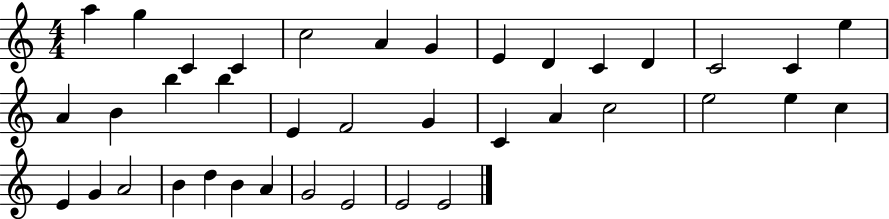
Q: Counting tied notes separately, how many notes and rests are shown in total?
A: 38